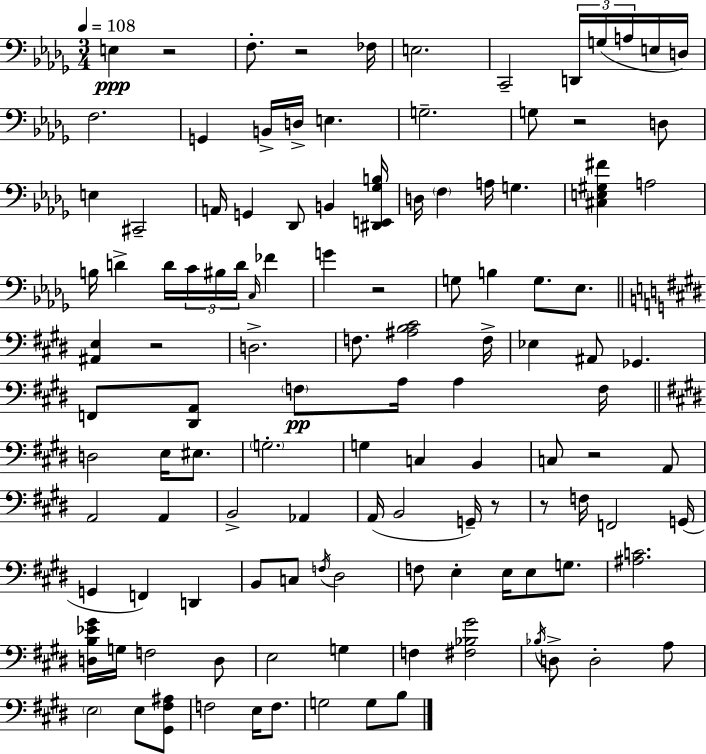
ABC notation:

X:1
T:
M:3/4
L:1/8
Q:1/4=108
K:Bbm clef=bass
!ppp!=E,2 z4 | .F,3/2 z4 _F,/2 | =E,6 | !tenuto!C,,4 (3=D,,/2 (=G,/2 =A,/2 =E,/2 =D,/2) |
F,6 | =G,,2 !accent!=B,,/2 !accent!=D,/2 =E,3 | !tenuto!=G,6 | =G, z4 =D, |
=E,2 !tenuto!^C,,4 | =A,,/2 =G,,2 D,, =B,,2 [^D,,=E,,_G,=B,]/2 | =D,/2 F,2 =A,/2 =G,3 | [^C,=E,^G,^F]2 =A,4 |
=B,/2 !accent!=D2 =D/2 (3C/2 ^B,/2 =D/2 {C,/2} _F2 | =G2 z4 | =G, =B,2 =G,3/2 E,3/2 ||
K:E clef=bass
[^A,,E,]2 z4 | !accent!=D,6 | =F,3/2 [^A,B,C]4 !accent!=F,/2 | _E,2 ^A,, _G,,3 |
=F,, [D,,A,,] !pp!=F, A,/2 A,2 =F,/2 ||
K:E clef=bass
=D,4 E,/2 ^E,3/2 | .=G,6 | =G,2 =C,2 B,,2 | =C, z4 A,, |
A,,4 A,,2 | !accent!B,,4 _A,,2 | (A,,/2 B,,4 !tenuto!=G,,/2) z | z =F,/2 =F,,4 (=G,,/2 |
=G,,2 =F,,2) =D,,2 | B,, =C, {/=F,/2} D,4 | =F, .E,2 E,/2 E, =G,3/2 | [^A,=C]6 |
[=D,B,_EG]/2 =G,/2 =F,4 =D, | E,4 =G,2 | =F,2 [^F,_B,G]4 | {/_B,/2} !accent!=D, .=D,4 A, |
E,4 E, [G,,F,^A,] | =F,4 E,/2 =F,3/2 | =G,4 =G, B, |]